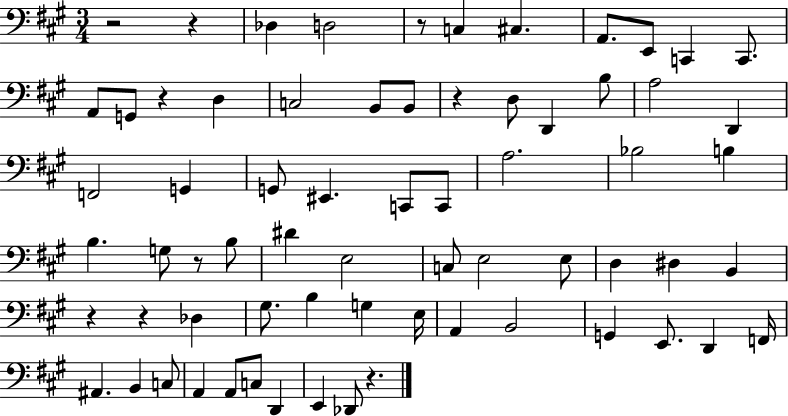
{
  \clef bass
  \numericTimeSignature
  \time 3/4
  \key a \major
  r2 r4 | des4 d2 | r8 c4 cis4. | a,8. e,8 c,4 c,8. | \break a,8 g,8 r4 d4 | c2 b,8 b,8 | r4 d8 d,4 b8 | a2 d,4 | \break f,2 g,4 | g,8 eis,4. c,8 c,8 | a2. | bes2 b4 | \break b4. g8 r8 b8 | dis'4 e2 | c8 e2 e8 | d4 dis4 b,4 | \break r4 r4 des4 | gis8. b4 g4 e16 | a,4 b,2 | g,4 e,8. d,4 f,16 | \break ais,4. b,4 c8 | a,4 a,8 c8 d,4 | e,4 des,8 r4. | \bar "|."
}